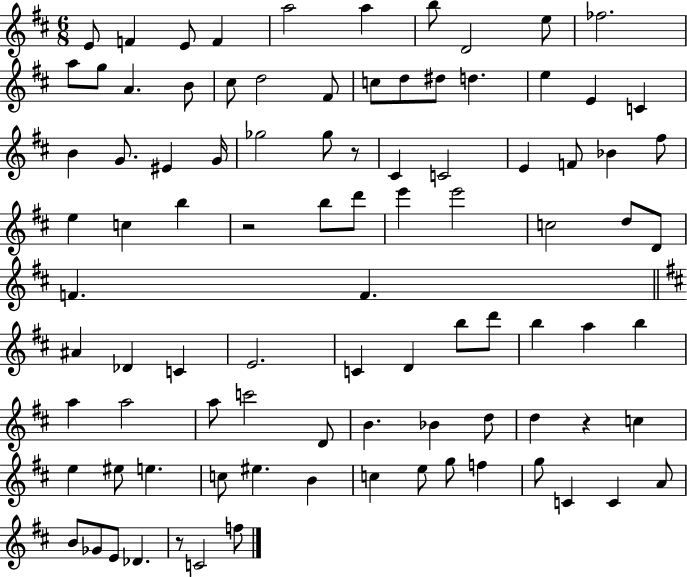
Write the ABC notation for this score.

X:1
T:
M:6/8
L:1/8
K:D
E =F2 E =F2 | a4 a2 | b D4 e | _f6 |
a g A3 B | c d4 F | =c d ^d =d3 | e2 E2 =C2 |
B2 G3/2 ^E2 G/2 | _g4 _g z | C2 =C4 | E2 =F _B2 ^f |
e2 =c2 b2 | z4 b d' | e'2 e'4 | =c4 d D |
=F3 =F3 ||
K:D
^A2 _D2 =C2 | E6 | =C2 D2 b d' | b2 a2 b2 |
a2 a4 | a =c'4 D | B3 _B2 d | d2 z2 =c2 |
e2 ^e =e3 | =c ^e3 B2 | =c2 e g =f2 | g =C2 =C2 A |
B _G E _D3 | z =C4 =f |]